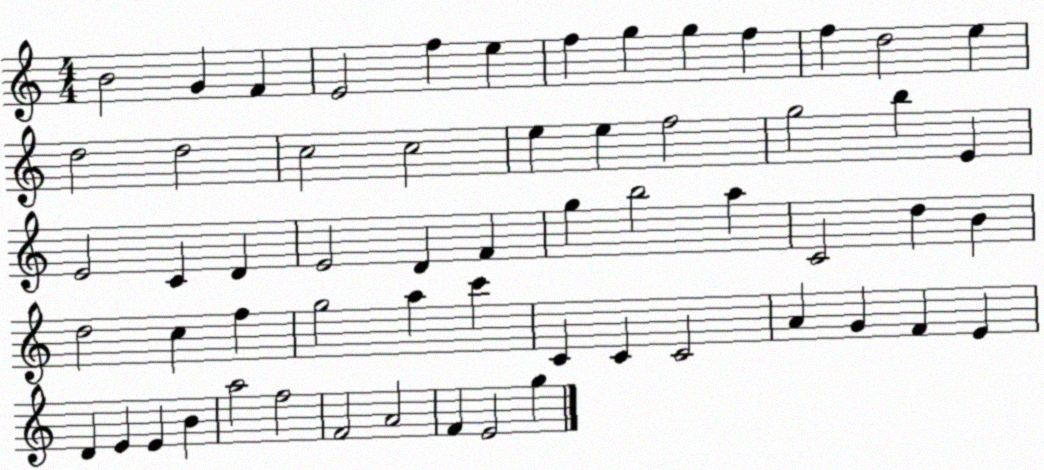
X:1
T:
M:4/4
L:1/8
K:C
B4 G2 F2 | E4 f2 e2 | f2 g2 g2 f2 | f2 d4 e2 |
d4 d4 | c4 c4 | e2 e2 f4 | g4 b2 E2 |
E4 C2 D2 | E4 D2 F2 | g2 b4 a2 | C4 d2 B2 |
d4 c2 f2 | g4 a2 c'2 | C2 C2 C4 | A2 G2 F2 E2 |
D2 E2 E2 B2 | a4 f4 | F4 A4 | F2 E4 g2 |]